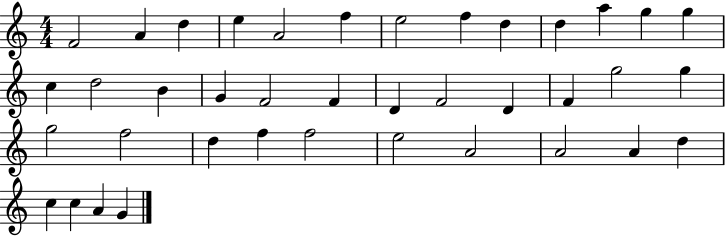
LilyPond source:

{
  \clef treble
  \numericTimeSignature
  \time 4/4
  \key c \major
  f'2 a'4 d''4 | e''4 a'2 f''4 | e''2 f''4 d''4 | d''4 a''4 g''4 g''4 | \break c''4 d''2 b'4 | g'4 f'2 f'4 | d'4 f'2 d'4 | f'4 g''2 g''4 | \break g''2 f''2 | d''4 f''4 f''2 | e''2 a'2 | a'2 a'4 d''4 | \break c''4 c''4 a'4 g'4 | \bar "|."
}